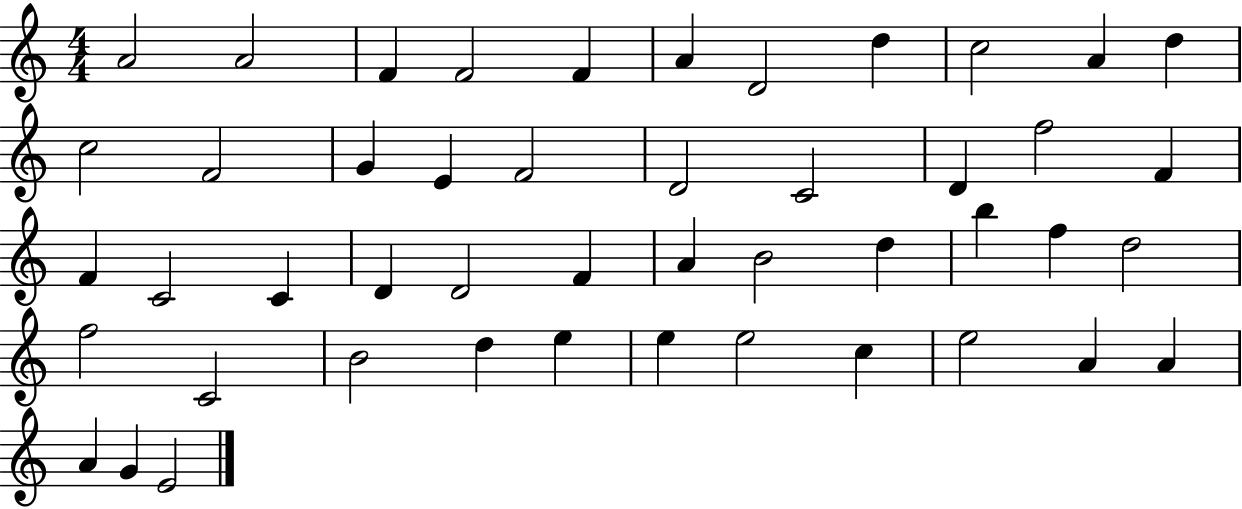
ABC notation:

X:1
T:
M:4/4
L:1/8
K:C
A4 A4 | F2 F4 F2 | A2 D4 d2 | c4 A2 d2 |
c4 F4 | G2 E2 F4 | D4 C4 | D2 f4 F2 |
F2 C4 C2 | D2 D4 F2 | A2 B4 d2 | b2 f2 d4 |
f4 C4 | B4 d2 e2 | e2 e4 c2 | e4 A2 A2 |
A2 G2 E4 |]